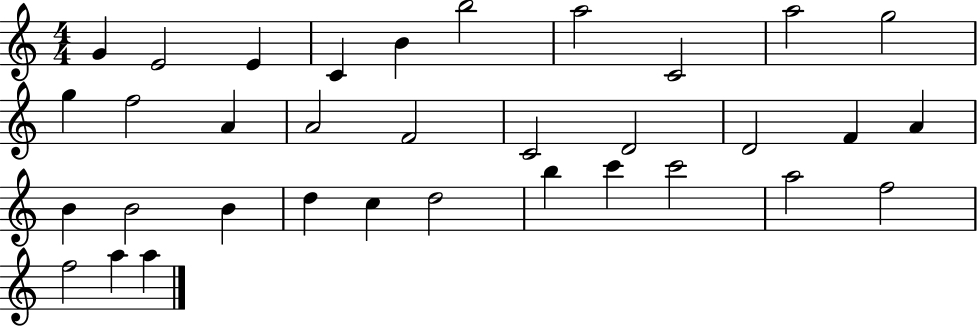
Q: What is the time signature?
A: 4/4